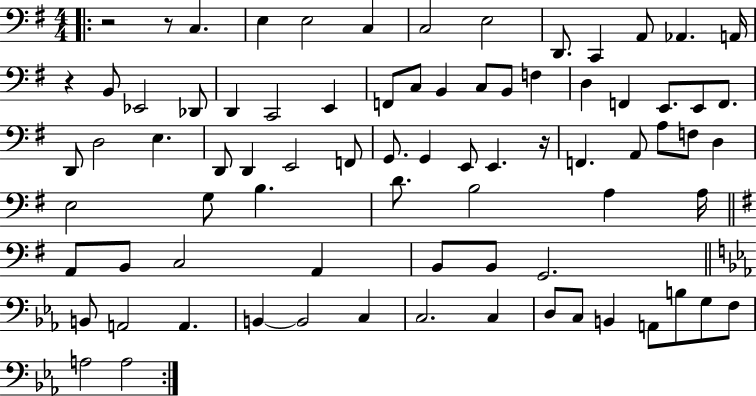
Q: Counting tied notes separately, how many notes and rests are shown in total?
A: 79